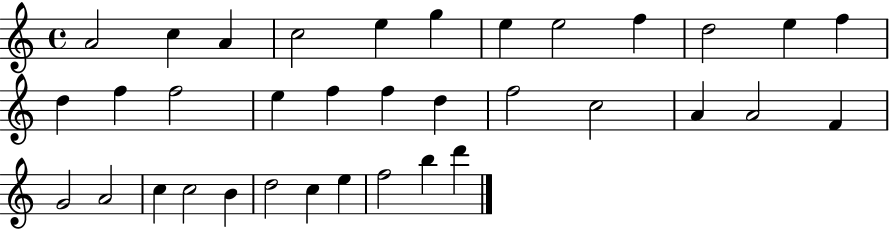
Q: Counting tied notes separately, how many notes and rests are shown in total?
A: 35